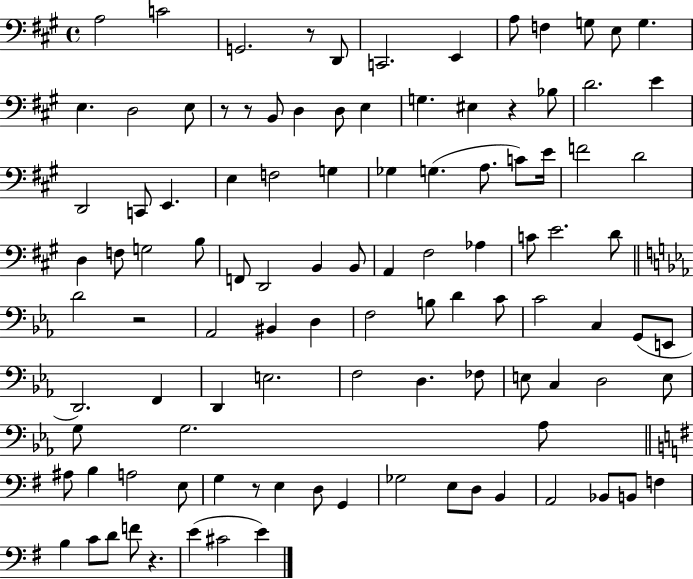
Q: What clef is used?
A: bass